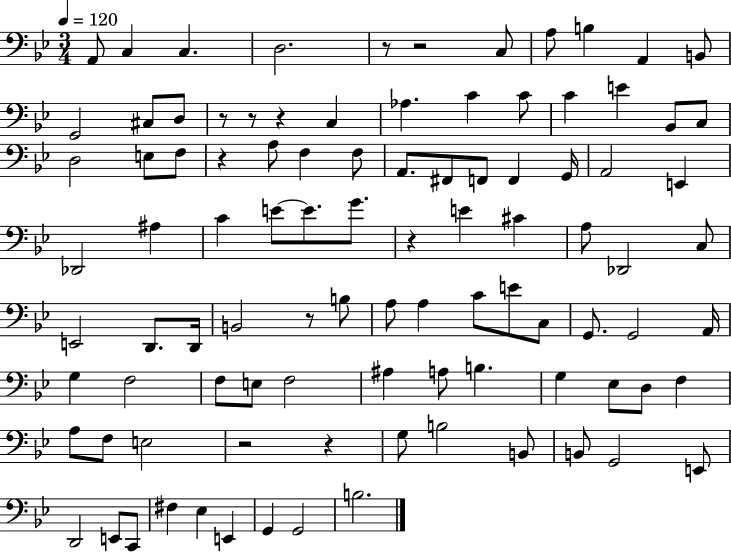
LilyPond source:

{
  \clef bass
  \numericTimeSignature
  \time 3/4
  \key bes \major
  \tempo 4 = 120
  a,8 c4 c4. | d2. | r8 r2 c8 | a8 b4 a,4 b,8 | \break g,2 cis8 d8 | r8 r8 r4 c4 | aes4. c'4 c'8 | c'4 e'4 bes,8 c8 | \break d2 e8 f8 | r4 a8 f4 f8 | a,8. fis,8 f,8 f,4 g,16 | a,2 e,4 | \break des,2 ais4 | c'4 e'8~ e'8. g'8. | r4 e'4 cis'4 | a8 des,2 c8 | \break e,2 d,8. d,16 | b,2 r8 b8 | a8 a4 c'8 e'8 c8 | g,8. g,2 a,16 | \break g4 f2 | f8 e8 f2 | ais4 a8 b4. | g4 ees8 d8 f4 | \break a8 f8 e2 | r2 r4 | g8 b2 b,8 | b,8 g,2 e,8 | \break d,2 e,8 c,8 | fis4 ees4 e,4 | g,4 g,2 | b2. | \break \bar "|."
}